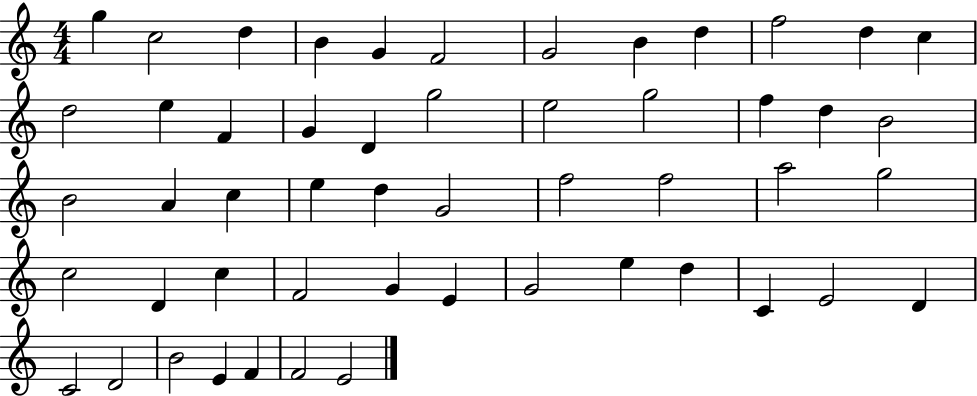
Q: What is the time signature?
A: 4/4